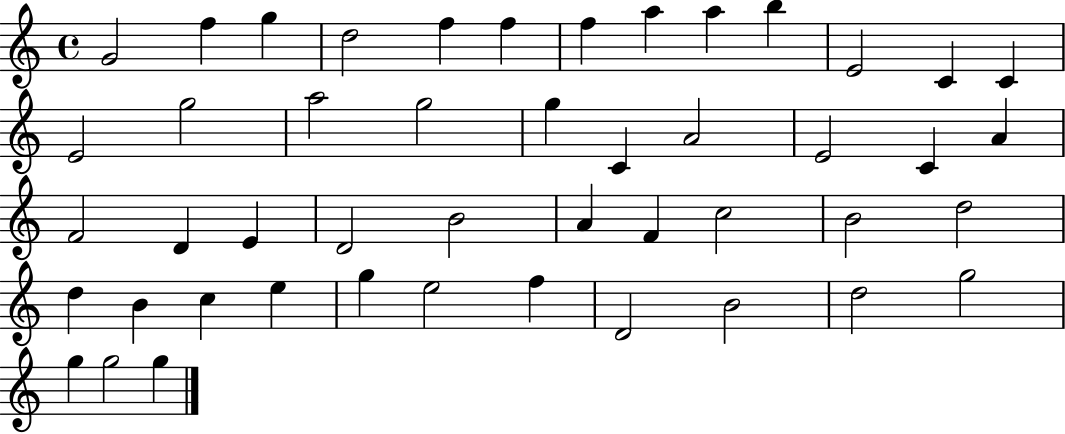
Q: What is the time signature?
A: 4/4